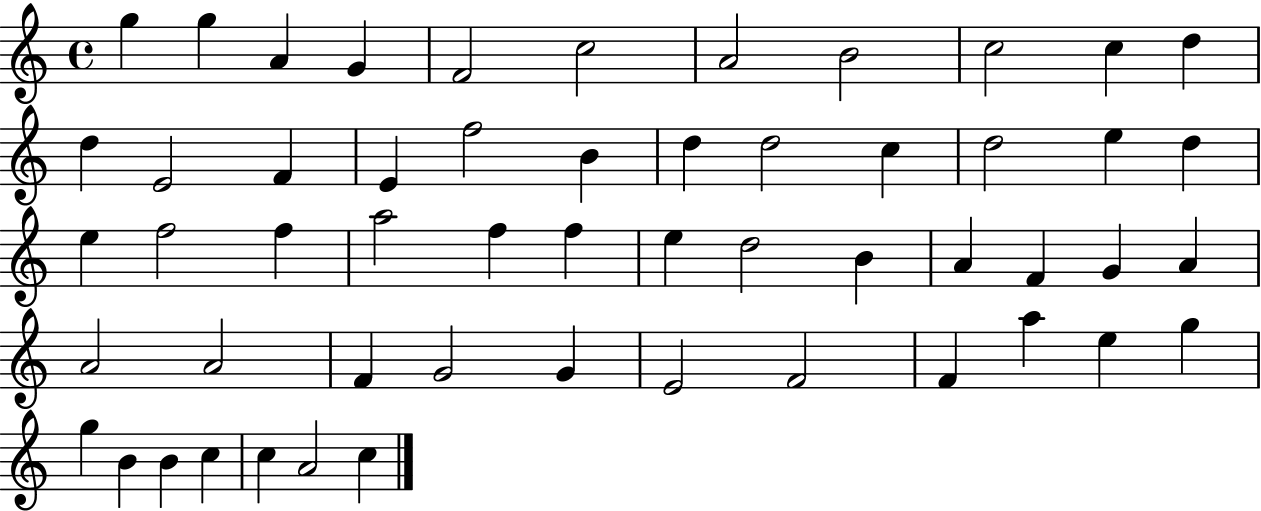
G5/q G5/q A4/q G4/q F4/h C5/h A4/h B4/h C5/h C5/q D5/q D5/q E4/h F4/q E4/q F5/h B4/q D5/q D5/h C5/q D5/h E5/q D5/q E5/q F5/h F5/q A5/h F5/q F5/q E5/q D5/h B4/q A4/q F4/q G4/q A4/q A4/h A4/h F4/q G4/h G4/q E4/h F4/h F4/q A5/q E5/q G5/q G5/q B4/q B4/q C5/q C5/q A4/h C5/q